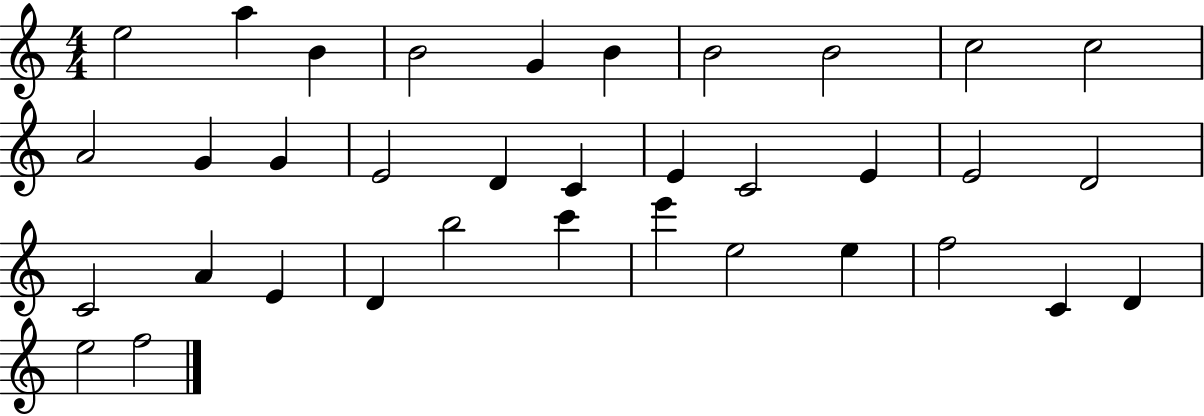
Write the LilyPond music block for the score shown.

{
  \clef treble
  \numericTimeSignature
  \time 4/4
  \key c \major
  e''2 a''4 b'4 | b'2 g'4 b'4 | b'2 b'2 | c''2 c''2 | \break a'2 g'4 g'4 | e'2 d'4 c'4 | e'4 c'2 e'4 | e'2 d'2 | \break c'2 a'4 e'4 | d'4 b''2 c'''4 | e'''4 e''2 e''4 | f''2 c'4 d'4 | \break e''2 f''2 | \bar "|."
}